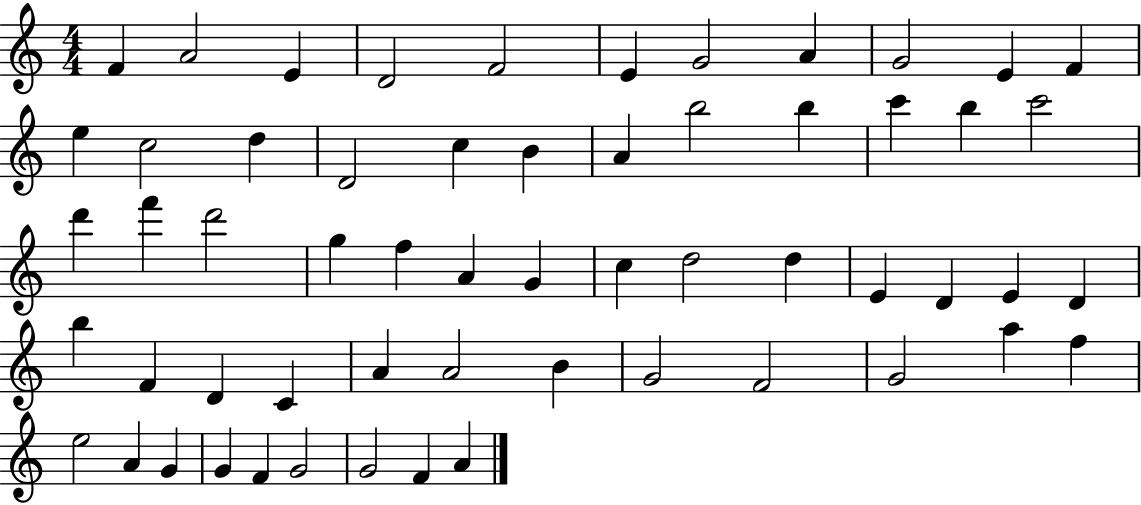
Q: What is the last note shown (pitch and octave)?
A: A4